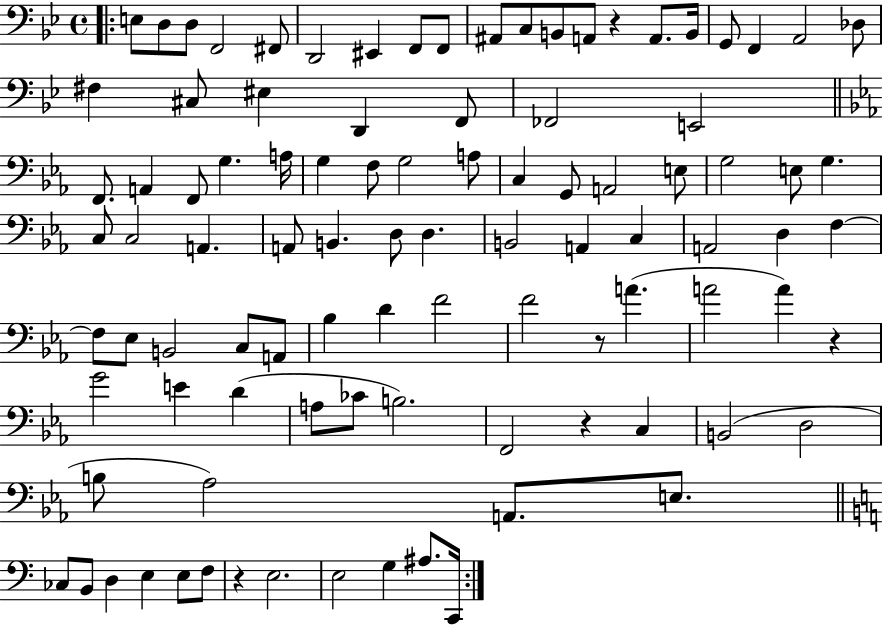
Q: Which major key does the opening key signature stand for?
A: Bb major